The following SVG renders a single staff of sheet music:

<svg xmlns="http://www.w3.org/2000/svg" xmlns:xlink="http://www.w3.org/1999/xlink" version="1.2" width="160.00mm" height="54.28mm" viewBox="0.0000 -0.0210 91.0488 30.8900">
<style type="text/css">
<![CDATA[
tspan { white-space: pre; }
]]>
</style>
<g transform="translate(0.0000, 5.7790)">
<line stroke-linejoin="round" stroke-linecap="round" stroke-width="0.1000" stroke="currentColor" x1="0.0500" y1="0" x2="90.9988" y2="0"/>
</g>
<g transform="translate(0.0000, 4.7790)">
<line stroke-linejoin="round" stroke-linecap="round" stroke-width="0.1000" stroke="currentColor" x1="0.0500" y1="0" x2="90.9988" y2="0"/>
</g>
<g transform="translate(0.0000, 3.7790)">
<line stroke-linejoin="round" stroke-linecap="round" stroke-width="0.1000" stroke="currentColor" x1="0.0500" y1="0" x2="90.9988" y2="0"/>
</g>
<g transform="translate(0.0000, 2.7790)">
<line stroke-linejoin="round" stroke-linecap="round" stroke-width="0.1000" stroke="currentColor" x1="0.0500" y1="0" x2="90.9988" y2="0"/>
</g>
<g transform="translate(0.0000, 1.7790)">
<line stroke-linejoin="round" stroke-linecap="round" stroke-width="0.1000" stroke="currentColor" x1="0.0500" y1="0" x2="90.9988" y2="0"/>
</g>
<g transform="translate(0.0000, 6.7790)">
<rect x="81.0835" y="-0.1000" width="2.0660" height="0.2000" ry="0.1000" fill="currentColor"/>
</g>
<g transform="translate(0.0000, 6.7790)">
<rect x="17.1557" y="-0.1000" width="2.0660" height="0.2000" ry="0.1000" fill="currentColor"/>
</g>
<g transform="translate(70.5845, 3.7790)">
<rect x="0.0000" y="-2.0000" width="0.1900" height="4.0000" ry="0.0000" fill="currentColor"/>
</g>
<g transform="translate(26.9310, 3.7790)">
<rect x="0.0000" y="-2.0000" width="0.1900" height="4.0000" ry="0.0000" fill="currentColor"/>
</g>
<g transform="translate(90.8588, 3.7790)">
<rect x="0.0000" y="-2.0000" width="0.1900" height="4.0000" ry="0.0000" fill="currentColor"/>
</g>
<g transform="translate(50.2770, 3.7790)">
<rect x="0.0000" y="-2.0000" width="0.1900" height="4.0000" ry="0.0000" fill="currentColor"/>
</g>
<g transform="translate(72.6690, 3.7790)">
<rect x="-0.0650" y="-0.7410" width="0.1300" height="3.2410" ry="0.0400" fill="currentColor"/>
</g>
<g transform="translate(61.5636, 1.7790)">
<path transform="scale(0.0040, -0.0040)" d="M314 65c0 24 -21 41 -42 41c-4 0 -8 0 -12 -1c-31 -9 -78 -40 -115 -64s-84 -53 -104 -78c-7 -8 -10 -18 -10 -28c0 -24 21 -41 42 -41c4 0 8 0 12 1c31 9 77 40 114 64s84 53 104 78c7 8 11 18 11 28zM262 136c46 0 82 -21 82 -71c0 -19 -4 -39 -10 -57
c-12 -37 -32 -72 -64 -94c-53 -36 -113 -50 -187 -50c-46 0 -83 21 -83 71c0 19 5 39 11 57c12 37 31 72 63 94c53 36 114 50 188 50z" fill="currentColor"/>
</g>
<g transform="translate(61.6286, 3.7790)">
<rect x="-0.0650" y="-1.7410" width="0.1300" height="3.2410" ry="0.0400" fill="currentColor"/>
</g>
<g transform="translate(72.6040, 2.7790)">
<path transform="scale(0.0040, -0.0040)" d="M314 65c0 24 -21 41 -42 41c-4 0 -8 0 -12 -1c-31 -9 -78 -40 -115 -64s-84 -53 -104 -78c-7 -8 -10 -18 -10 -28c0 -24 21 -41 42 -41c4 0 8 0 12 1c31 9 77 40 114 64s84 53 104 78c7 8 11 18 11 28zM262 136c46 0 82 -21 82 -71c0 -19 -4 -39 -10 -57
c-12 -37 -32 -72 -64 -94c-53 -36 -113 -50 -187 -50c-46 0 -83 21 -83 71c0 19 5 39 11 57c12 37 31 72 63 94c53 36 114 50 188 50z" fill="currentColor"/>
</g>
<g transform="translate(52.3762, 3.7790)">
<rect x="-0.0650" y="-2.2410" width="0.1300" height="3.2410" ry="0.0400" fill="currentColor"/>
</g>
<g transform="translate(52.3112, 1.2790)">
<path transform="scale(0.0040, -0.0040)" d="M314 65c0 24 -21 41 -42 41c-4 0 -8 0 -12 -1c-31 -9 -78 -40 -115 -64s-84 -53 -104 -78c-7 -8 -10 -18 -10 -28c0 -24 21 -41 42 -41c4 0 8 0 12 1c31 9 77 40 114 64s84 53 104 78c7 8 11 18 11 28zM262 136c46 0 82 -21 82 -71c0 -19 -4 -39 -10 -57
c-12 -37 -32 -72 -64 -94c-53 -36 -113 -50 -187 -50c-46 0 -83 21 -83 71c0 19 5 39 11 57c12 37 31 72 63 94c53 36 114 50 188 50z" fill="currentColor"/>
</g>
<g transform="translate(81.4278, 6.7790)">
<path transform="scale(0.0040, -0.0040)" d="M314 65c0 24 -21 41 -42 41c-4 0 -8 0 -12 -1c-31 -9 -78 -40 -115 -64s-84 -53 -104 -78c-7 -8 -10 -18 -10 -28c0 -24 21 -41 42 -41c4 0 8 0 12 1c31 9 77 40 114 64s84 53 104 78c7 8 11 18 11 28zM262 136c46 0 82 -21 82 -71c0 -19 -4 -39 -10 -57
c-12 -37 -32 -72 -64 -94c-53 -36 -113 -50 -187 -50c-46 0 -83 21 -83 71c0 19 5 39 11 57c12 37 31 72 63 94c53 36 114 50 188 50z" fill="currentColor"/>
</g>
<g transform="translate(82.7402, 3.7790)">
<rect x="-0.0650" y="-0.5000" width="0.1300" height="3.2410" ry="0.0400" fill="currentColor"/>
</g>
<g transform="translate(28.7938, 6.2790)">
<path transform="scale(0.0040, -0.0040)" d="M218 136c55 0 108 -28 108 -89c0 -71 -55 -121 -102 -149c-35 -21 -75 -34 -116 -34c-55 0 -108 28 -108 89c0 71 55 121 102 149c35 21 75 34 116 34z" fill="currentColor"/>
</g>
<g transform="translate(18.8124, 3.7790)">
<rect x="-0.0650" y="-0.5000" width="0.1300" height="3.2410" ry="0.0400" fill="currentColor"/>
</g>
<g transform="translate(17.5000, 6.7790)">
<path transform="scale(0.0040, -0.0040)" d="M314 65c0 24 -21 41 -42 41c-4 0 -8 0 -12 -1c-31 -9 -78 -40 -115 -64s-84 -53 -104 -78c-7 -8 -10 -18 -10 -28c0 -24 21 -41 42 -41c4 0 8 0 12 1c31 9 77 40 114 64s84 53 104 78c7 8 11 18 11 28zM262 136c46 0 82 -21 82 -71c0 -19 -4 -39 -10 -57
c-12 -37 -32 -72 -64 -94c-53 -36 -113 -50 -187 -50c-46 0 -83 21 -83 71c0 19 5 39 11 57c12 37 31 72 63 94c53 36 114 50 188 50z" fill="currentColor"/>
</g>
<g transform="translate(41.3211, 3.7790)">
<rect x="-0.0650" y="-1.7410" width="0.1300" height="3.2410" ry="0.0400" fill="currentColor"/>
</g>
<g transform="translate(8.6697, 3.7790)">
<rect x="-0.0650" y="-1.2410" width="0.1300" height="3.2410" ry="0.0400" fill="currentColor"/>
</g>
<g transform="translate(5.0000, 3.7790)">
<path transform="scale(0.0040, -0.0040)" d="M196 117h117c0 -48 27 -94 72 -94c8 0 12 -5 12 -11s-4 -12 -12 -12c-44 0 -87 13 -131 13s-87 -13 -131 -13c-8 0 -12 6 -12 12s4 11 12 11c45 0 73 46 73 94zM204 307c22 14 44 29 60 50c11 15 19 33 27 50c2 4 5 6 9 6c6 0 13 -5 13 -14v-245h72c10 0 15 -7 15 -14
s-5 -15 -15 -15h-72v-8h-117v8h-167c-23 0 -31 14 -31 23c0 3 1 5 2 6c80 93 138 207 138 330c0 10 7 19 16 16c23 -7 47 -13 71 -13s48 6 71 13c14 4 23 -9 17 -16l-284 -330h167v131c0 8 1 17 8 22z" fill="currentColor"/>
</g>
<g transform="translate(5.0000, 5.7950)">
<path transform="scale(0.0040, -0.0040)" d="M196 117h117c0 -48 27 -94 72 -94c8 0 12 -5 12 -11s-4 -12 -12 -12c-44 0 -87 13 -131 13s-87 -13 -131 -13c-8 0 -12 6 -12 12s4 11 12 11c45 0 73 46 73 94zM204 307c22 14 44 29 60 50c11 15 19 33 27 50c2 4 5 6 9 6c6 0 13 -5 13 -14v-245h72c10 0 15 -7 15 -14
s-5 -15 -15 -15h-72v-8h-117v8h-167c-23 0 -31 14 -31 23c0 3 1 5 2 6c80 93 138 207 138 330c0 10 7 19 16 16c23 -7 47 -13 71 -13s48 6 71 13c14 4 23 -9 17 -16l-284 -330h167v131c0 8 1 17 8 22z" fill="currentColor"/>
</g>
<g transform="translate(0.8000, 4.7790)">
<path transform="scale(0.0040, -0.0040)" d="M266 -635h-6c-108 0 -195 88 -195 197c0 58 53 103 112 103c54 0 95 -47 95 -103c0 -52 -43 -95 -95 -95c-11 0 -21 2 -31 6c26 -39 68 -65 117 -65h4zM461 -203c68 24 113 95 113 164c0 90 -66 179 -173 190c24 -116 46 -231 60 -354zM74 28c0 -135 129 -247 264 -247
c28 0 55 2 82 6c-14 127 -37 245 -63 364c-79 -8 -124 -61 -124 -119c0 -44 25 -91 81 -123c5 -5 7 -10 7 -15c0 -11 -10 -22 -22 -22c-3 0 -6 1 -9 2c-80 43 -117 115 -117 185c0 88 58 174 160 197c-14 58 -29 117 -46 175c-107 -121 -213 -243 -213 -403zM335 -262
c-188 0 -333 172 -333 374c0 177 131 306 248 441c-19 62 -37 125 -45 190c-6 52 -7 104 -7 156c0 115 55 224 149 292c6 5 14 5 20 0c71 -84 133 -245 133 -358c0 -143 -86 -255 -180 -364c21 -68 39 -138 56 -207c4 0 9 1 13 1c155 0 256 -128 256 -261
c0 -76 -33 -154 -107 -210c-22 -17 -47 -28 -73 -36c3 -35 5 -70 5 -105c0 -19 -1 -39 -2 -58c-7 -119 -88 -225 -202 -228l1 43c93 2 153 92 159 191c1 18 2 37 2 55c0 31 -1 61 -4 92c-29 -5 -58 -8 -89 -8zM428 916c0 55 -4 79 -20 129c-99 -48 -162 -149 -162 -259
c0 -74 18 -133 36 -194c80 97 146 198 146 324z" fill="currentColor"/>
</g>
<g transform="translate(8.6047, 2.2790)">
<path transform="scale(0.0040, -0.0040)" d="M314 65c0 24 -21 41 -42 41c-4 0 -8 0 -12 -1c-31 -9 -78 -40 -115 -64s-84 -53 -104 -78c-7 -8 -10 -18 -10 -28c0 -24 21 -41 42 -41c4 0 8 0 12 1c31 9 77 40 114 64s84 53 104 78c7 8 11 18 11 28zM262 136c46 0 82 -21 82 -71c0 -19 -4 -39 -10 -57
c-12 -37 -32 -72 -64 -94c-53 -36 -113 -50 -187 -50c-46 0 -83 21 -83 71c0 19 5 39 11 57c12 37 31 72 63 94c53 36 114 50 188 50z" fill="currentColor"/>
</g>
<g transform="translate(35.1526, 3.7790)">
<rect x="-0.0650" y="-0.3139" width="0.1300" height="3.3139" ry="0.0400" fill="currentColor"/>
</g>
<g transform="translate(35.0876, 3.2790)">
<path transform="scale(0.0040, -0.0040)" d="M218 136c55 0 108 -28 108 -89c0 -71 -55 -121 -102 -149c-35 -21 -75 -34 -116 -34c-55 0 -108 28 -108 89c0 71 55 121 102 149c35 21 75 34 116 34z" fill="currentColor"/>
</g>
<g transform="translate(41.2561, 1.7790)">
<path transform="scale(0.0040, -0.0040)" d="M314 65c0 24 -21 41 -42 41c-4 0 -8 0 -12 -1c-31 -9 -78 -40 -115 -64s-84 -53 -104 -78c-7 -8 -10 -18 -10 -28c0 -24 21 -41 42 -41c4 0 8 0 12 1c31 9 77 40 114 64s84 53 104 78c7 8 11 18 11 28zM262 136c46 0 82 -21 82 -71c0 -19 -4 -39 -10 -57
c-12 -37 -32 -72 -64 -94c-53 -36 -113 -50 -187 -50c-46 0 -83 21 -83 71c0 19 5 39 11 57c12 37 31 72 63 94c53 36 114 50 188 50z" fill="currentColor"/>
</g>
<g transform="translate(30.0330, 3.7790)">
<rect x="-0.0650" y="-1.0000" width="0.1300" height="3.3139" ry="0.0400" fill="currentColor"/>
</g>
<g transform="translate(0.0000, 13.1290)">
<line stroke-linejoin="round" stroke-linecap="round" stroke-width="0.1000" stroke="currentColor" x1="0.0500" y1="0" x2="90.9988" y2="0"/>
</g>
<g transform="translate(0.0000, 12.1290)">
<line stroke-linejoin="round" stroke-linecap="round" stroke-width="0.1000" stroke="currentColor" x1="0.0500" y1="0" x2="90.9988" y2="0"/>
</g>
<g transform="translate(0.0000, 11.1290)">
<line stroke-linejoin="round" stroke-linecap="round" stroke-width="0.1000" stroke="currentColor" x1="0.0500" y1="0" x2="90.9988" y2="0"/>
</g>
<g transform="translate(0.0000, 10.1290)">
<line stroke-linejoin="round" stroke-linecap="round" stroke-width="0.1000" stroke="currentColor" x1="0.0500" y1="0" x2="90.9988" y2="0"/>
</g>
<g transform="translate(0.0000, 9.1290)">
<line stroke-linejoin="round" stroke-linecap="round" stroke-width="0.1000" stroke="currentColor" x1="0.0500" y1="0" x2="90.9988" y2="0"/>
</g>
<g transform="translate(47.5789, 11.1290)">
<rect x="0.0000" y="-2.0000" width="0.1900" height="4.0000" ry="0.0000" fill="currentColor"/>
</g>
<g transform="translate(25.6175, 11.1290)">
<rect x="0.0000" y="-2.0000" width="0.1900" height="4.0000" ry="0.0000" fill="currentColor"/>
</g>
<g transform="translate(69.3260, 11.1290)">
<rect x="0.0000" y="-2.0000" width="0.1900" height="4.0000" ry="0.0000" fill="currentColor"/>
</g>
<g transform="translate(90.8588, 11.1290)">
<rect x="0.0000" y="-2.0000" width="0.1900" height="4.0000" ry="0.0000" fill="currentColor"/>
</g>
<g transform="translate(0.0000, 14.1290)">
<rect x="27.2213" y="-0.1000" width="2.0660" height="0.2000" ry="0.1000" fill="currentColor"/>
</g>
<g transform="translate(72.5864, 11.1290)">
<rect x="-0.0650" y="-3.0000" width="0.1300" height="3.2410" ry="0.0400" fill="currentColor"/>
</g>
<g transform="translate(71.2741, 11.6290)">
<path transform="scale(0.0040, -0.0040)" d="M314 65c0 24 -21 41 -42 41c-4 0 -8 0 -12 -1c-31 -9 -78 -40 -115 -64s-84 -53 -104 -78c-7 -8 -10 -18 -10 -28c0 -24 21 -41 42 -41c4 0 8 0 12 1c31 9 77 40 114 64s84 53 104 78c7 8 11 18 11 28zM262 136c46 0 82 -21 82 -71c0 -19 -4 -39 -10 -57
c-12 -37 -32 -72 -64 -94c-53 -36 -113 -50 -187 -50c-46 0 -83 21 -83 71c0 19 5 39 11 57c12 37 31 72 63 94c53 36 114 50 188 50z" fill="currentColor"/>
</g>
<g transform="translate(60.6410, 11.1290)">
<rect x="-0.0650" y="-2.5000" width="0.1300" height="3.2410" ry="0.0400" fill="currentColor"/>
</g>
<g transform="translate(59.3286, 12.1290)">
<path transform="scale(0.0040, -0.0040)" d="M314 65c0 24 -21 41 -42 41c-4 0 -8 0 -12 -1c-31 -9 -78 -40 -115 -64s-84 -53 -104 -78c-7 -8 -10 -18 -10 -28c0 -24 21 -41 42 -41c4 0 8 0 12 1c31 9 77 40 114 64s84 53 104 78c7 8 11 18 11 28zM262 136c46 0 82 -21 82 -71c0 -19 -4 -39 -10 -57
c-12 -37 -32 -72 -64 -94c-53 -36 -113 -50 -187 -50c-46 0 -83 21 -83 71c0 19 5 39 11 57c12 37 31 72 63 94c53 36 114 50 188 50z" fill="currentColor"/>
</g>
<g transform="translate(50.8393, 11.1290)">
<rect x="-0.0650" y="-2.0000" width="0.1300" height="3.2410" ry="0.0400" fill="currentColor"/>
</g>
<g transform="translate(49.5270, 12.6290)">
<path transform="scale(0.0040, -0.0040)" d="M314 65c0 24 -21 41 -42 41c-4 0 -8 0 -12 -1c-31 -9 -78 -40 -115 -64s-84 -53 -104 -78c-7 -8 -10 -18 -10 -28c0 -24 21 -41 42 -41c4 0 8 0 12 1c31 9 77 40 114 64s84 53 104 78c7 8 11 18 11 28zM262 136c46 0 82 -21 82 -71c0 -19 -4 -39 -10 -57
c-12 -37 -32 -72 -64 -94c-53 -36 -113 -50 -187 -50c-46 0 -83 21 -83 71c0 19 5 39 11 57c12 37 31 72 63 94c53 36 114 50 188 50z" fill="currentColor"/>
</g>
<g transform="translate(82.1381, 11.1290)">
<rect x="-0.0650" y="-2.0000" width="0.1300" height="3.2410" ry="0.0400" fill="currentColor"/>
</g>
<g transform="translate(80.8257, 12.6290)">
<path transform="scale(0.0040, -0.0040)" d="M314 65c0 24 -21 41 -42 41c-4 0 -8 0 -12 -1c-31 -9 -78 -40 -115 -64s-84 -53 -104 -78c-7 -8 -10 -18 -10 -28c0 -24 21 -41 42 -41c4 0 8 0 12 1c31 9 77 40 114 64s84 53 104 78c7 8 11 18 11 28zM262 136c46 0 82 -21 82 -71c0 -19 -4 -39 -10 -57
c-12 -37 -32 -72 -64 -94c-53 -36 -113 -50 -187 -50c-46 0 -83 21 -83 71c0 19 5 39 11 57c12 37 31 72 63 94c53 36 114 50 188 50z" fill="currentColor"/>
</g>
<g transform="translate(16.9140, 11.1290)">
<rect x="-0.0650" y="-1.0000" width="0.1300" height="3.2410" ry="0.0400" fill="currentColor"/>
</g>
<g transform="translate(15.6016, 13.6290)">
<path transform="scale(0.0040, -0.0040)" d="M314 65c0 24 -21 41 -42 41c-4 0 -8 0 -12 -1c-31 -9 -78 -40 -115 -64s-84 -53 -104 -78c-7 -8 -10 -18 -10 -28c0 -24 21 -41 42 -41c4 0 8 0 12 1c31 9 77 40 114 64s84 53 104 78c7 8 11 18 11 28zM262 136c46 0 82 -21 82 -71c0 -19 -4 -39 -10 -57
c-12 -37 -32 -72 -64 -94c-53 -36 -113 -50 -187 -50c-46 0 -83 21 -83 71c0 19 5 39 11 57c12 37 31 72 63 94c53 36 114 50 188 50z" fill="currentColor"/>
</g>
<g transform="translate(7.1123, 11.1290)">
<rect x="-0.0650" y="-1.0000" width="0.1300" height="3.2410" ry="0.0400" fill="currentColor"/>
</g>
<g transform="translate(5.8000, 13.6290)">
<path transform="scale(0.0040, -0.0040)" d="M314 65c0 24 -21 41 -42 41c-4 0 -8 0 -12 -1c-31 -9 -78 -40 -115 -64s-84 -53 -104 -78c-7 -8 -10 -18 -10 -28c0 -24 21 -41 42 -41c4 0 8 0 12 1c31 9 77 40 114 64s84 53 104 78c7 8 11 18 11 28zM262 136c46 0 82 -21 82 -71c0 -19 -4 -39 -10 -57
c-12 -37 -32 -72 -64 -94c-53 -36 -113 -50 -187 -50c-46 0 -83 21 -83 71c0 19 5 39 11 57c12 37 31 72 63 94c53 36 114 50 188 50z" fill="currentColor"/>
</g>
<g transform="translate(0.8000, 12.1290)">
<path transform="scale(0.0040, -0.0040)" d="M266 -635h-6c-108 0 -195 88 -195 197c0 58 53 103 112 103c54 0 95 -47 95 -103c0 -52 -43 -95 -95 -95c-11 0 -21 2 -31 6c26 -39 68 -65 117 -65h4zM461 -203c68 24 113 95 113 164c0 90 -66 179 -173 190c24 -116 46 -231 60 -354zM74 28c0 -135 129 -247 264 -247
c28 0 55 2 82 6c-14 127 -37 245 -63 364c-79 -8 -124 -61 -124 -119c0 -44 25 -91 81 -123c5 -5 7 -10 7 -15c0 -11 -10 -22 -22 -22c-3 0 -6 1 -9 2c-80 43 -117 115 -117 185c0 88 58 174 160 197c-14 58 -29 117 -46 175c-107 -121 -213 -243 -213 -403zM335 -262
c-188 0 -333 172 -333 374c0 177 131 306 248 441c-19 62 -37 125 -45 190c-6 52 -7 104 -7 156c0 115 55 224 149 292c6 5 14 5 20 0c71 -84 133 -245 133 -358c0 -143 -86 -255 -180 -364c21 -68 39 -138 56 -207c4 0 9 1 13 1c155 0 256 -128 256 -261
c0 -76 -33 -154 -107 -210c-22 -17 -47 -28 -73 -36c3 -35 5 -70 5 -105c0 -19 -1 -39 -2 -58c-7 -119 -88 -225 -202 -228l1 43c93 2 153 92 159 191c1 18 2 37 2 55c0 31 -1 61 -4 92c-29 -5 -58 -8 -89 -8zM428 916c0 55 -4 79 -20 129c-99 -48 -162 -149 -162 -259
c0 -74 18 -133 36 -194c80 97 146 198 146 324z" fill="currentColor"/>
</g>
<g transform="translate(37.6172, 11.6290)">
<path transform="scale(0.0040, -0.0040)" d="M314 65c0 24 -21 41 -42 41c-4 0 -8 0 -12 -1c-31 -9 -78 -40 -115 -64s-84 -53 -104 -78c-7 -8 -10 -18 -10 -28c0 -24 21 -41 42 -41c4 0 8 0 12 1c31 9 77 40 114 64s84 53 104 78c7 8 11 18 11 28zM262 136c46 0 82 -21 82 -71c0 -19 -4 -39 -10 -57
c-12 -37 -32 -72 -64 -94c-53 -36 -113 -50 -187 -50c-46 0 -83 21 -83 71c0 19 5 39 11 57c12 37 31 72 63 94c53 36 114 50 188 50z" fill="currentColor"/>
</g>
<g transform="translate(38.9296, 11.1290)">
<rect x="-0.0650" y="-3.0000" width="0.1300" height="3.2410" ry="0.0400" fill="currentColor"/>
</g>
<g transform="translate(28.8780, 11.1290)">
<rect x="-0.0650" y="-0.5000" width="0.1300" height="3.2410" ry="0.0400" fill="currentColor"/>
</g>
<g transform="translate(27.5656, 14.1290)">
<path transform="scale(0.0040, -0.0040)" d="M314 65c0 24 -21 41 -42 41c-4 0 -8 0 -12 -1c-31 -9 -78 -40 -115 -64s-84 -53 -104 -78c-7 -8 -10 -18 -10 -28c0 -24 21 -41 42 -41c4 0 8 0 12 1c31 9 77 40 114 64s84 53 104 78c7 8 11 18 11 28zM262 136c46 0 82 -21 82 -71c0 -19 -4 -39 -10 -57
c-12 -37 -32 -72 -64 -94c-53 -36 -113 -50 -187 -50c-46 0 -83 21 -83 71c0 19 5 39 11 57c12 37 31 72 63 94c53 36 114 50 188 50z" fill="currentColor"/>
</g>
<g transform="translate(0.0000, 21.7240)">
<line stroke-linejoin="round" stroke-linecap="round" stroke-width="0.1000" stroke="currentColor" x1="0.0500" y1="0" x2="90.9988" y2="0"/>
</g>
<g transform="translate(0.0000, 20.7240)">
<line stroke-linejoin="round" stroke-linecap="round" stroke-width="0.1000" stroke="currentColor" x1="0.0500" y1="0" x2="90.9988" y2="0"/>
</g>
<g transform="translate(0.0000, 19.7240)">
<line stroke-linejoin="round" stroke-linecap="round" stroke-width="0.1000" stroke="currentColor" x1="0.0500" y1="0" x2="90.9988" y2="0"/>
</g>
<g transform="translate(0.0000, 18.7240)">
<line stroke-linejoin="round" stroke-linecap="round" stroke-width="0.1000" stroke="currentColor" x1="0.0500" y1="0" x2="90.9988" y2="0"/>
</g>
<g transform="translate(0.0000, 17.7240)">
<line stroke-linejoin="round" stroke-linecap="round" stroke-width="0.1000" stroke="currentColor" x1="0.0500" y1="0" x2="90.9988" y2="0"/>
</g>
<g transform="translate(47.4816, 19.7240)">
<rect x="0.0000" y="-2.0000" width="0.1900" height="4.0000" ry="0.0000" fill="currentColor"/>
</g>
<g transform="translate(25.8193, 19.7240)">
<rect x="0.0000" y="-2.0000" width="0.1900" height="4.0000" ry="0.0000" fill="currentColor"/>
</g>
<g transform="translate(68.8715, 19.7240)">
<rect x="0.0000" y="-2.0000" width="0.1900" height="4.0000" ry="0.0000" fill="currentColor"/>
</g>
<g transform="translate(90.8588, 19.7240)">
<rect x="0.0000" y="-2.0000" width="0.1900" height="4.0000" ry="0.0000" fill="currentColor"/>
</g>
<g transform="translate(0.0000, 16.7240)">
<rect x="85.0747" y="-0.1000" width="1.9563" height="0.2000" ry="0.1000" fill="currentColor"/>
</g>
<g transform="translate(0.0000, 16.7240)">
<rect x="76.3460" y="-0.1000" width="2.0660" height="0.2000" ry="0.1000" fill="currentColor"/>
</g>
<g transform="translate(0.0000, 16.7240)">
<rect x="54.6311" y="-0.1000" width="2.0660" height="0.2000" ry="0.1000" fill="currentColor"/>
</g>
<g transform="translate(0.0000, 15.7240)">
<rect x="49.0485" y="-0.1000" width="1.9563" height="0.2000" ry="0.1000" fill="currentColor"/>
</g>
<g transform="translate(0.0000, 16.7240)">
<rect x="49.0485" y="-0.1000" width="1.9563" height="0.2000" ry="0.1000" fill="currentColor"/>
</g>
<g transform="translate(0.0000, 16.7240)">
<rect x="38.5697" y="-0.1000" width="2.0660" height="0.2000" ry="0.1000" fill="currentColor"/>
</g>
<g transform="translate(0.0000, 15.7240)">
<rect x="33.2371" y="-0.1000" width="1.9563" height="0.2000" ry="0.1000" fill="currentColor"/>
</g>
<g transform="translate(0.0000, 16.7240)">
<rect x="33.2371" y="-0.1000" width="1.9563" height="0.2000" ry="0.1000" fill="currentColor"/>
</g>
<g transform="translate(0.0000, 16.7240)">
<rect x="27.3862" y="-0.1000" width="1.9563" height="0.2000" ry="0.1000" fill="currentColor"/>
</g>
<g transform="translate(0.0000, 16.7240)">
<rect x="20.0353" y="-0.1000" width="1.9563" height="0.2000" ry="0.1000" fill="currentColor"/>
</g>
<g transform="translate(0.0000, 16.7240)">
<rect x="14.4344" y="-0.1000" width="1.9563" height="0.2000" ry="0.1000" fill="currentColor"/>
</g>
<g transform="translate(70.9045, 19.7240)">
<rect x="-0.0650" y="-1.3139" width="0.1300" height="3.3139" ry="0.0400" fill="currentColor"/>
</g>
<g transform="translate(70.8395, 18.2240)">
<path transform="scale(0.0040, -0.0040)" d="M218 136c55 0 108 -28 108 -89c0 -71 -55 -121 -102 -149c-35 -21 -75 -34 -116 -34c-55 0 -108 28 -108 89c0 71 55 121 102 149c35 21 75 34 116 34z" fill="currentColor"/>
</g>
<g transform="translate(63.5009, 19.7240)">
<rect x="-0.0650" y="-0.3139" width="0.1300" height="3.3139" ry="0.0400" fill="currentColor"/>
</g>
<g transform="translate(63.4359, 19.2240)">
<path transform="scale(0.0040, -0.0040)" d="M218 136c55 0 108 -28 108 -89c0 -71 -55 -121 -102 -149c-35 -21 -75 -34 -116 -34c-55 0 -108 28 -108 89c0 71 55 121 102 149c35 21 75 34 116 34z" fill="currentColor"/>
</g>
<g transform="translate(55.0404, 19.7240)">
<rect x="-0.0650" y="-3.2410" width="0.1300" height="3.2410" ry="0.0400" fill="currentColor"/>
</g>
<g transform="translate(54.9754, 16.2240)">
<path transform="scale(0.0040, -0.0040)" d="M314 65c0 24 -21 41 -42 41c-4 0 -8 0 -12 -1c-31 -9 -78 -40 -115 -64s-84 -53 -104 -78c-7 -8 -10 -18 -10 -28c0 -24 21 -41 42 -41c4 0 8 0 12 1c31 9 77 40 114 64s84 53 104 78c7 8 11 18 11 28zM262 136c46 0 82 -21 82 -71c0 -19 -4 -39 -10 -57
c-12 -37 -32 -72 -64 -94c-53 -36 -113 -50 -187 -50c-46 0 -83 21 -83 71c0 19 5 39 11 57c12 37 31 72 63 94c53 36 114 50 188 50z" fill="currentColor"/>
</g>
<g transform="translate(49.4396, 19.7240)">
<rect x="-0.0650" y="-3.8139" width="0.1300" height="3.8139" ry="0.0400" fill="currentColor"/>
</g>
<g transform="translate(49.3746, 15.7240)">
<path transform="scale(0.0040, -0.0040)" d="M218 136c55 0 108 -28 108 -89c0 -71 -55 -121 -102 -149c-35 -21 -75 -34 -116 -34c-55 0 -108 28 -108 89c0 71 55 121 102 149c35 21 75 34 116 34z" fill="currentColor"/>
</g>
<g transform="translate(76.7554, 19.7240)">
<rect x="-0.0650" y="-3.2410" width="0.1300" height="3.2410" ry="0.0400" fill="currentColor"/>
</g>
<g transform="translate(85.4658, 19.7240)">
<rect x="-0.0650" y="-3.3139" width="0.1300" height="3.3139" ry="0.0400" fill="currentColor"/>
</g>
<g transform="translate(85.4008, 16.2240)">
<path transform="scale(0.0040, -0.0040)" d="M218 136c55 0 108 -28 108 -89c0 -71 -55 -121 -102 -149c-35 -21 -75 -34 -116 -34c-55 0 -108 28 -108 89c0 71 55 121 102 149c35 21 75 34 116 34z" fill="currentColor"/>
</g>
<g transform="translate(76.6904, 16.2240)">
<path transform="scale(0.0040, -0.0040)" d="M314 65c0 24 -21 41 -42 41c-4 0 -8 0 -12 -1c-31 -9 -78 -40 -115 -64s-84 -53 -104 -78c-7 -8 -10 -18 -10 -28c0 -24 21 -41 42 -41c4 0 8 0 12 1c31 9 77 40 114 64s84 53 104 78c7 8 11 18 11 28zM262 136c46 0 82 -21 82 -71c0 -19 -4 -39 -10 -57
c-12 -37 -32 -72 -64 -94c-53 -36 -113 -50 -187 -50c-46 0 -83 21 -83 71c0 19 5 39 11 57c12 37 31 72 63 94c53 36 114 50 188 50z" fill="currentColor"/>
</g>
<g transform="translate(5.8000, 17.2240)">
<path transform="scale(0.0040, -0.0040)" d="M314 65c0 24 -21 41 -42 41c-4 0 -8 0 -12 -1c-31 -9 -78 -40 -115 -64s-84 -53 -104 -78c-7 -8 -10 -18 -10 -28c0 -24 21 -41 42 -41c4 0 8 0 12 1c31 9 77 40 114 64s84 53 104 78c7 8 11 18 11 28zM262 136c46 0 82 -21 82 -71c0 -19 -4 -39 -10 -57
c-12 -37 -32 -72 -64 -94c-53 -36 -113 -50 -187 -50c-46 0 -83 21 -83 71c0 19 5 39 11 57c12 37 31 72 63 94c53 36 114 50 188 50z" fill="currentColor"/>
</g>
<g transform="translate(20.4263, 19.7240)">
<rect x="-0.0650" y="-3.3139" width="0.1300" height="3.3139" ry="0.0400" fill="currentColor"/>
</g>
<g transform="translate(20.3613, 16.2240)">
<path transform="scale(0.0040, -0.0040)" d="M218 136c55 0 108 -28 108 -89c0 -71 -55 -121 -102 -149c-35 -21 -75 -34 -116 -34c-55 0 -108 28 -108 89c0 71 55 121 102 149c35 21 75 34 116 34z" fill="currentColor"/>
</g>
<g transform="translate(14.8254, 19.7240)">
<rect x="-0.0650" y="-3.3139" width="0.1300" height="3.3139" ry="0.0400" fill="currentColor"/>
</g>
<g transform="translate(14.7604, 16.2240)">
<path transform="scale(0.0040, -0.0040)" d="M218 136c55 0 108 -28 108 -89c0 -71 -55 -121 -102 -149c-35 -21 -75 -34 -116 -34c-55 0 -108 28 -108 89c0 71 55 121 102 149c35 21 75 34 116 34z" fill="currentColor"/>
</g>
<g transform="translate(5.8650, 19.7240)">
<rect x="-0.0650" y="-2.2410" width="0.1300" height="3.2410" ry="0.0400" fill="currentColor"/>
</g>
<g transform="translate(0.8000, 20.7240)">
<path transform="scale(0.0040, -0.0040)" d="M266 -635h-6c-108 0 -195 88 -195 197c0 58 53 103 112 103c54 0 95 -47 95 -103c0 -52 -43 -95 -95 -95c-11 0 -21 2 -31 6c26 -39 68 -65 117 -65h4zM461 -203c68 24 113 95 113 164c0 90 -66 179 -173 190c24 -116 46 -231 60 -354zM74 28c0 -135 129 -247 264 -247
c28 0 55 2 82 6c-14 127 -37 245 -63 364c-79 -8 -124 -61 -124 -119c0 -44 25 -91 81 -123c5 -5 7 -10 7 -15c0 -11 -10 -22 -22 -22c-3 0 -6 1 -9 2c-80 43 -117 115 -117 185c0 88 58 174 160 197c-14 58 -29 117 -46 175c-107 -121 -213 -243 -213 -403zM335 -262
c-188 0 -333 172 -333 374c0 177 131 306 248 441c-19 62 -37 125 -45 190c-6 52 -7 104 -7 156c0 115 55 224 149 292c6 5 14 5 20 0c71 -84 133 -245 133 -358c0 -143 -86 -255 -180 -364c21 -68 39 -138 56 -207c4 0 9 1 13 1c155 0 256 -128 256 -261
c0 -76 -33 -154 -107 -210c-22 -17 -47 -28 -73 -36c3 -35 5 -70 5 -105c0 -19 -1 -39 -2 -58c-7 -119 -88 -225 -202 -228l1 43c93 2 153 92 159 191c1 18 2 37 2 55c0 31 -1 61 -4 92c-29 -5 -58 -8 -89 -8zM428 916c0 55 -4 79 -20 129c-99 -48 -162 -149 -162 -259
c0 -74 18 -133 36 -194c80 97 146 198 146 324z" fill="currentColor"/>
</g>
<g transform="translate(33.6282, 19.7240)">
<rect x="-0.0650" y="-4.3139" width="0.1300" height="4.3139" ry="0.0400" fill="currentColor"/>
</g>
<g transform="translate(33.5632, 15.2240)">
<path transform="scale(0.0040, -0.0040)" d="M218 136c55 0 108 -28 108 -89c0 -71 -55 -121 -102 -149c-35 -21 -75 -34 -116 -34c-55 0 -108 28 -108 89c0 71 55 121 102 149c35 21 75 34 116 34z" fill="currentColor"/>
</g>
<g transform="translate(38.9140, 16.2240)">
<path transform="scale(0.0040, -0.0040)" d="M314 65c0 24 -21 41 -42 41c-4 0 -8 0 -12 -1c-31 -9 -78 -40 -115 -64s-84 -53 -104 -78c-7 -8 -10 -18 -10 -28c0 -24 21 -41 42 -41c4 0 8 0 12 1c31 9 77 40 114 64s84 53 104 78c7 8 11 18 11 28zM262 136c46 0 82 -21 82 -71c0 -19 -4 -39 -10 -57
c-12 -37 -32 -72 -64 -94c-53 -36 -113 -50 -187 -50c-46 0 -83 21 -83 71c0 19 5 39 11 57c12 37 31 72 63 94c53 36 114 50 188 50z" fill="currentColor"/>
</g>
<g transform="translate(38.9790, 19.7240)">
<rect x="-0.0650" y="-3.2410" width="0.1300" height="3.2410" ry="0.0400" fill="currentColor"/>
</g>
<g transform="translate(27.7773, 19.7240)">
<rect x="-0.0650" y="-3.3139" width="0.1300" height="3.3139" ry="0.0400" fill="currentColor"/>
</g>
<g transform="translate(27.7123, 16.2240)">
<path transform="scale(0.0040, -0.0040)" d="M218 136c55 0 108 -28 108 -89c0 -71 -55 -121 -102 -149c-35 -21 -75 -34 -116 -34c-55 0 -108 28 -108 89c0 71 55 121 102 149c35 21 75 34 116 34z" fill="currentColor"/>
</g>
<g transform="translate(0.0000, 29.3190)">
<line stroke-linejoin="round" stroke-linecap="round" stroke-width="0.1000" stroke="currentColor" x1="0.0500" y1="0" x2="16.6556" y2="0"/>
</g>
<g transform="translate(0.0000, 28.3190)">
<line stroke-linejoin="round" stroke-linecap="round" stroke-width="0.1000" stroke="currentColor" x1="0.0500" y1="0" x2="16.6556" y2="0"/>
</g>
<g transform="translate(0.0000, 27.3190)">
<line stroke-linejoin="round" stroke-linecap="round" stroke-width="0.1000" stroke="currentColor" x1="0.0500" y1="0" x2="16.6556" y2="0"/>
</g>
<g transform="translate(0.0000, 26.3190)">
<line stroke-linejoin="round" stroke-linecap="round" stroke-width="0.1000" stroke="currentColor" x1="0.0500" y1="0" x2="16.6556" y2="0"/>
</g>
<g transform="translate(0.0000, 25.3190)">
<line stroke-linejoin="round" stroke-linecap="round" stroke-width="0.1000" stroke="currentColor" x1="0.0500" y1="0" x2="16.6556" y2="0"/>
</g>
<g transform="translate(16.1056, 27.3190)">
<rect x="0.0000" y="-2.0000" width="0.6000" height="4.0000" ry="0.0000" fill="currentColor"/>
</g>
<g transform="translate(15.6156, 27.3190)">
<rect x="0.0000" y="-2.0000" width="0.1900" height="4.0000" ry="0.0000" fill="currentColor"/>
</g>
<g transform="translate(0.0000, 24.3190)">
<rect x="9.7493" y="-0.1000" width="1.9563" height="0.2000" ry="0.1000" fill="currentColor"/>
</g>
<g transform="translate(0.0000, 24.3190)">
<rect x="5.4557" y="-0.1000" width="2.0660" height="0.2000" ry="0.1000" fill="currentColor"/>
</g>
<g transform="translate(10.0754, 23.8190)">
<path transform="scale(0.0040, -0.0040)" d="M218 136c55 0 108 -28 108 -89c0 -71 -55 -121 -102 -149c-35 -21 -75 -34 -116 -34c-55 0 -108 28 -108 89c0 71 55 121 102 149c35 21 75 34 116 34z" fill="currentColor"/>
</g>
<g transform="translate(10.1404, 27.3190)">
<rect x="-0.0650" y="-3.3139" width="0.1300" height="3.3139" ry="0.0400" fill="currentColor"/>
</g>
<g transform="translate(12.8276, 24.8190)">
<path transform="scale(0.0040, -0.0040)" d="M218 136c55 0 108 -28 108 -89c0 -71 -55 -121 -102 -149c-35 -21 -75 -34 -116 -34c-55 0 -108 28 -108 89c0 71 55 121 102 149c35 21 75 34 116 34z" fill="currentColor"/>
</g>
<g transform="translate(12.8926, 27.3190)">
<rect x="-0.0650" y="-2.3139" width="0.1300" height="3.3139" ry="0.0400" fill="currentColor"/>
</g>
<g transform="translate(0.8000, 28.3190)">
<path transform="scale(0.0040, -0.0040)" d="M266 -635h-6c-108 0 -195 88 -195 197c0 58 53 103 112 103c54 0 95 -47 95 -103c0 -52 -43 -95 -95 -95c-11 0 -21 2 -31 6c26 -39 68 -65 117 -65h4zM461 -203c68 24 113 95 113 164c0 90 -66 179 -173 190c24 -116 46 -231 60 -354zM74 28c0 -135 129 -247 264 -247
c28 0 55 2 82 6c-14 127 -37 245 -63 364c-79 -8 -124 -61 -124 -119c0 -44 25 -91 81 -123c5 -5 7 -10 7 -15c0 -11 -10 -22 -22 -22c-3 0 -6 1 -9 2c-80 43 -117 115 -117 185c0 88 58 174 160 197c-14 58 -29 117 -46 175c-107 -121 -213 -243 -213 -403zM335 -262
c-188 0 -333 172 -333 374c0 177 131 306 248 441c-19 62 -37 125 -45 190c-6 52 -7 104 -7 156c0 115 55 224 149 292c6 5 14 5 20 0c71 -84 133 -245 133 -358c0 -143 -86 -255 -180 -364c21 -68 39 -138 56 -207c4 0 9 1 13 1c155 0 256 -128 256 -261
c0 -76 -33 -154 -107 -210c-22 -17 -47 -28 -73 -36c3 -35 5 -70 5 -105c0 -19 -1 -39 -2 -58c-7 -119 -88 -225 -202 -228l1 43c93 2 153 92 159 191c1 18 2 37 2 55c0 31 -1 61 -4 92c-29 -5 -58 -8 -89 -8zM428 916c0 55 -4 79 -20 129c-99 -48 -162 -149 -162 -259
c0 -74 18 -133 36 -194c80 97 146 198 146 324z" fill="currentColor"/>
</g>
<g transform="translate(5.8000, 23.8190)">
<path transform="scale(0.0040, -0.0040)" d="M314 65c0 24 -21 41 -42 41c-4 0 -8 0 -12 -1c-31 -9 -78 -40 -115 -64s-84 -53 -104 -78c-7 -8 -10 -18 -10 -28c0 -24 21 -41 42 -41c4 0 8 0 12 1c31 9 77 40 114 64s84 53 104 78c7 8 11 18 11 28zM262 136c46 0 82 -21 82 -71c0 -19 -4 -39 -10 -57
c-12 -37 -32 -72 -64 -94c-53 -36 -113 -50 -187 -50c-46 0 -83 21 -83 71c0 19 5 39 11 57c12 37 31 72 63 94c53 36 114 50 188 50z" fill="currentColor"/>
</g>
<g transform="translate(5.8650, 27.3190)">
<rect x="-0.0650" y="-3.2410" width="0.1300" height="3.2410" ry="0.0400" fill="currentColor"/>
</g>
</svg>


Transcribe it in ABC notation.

X:1
T:
M:4/4
L:1/8
K:C
e4 C4 | D2 c2 f4 | g4 f4 | d4 C4 |
D4 D4 | C4 A4 | F4 G4 | A4 F4 |
g4 b2 b2 | b2 d'2 b4 | c'2 b4 c2 | e2 b4 b2 |
b4 b2 g2 |]